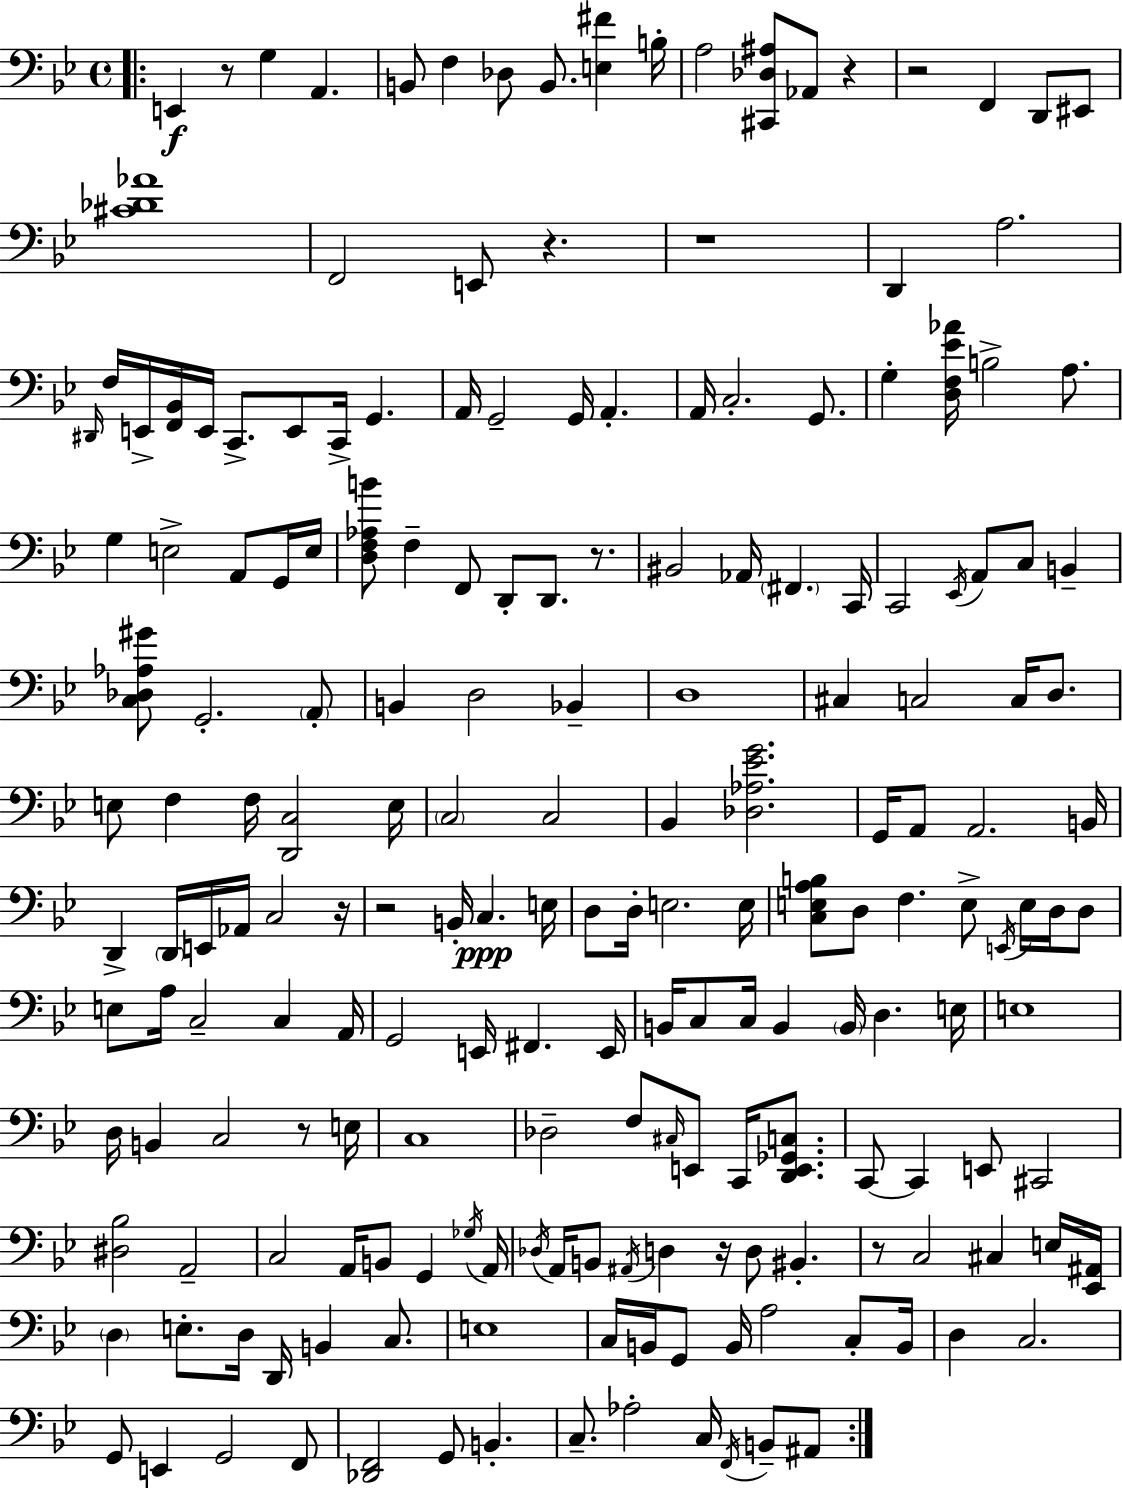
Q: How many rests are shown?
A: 11